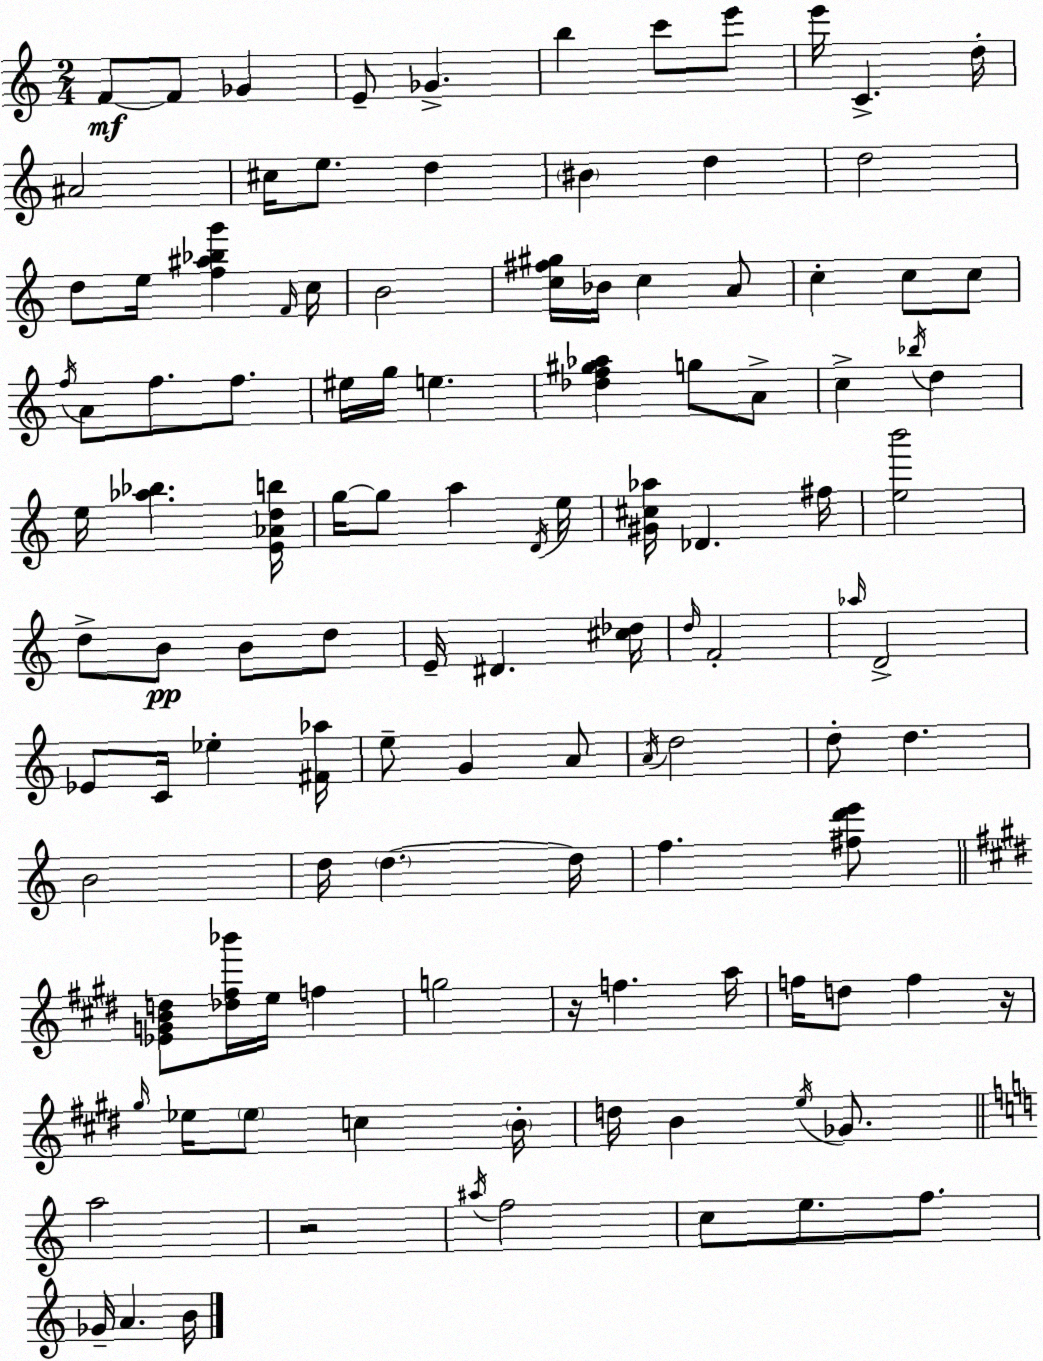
X:1
T:
M:2/4
L:1/8
K:C
!mf!F- F _G2 | !tenuto!E !accent!_G3 | b2 c' e' | e'/2 !accent!C3 .d/2 |
^A4 | ^c/2 e3/2 d2 | ^B2 d2 | d4 |
d e/2 [f^a_bg']2 {F/2} c/2 | B4 | [c^f^g]/2 _B/2 c2 A | .c2 c c |
{/f/2} A f3/2 f3/2 | ^e/2 g/2 =e3 | [_df^g_a]2 =g !accent!=A | !accent!c2 {/_b/2} d2 |
e/2 [_a_b]3 [E_Ad=b]/2 | g/2- g a2 {/D/2} e/2 | [^G^c_a]/2 _D3 ^f/2 | [eb']4 |
!accent!d !pp!B B d | !tenuto!E/2 ^D3 [^c_d]/2 | {d/2} .F4 | {_a/2} !accent!D4 |
_E C/2 ._e2 [^F_a]/2 | !tenuto!e G2 A | {/A/2} d4 | .d d3 |
B4 | d/2 d3- d/2 | f3 [^fd'e'] ||
K:E
[_E=GB=d] [_df_b']/2 =e/2 =f2 | =g4 | z/2 =f3 a/2 | =f/2 =d =f2 z/2 |
{g/2} _e/2 _e =c2 .B/2 | =d/2 B2 {/e/2} _G3/2 ||
K:C
a4 | z4 | {/^a/2} f4 | c e3/2 f3/2 |
!tenuto!_G/2 A3 B/2 |]